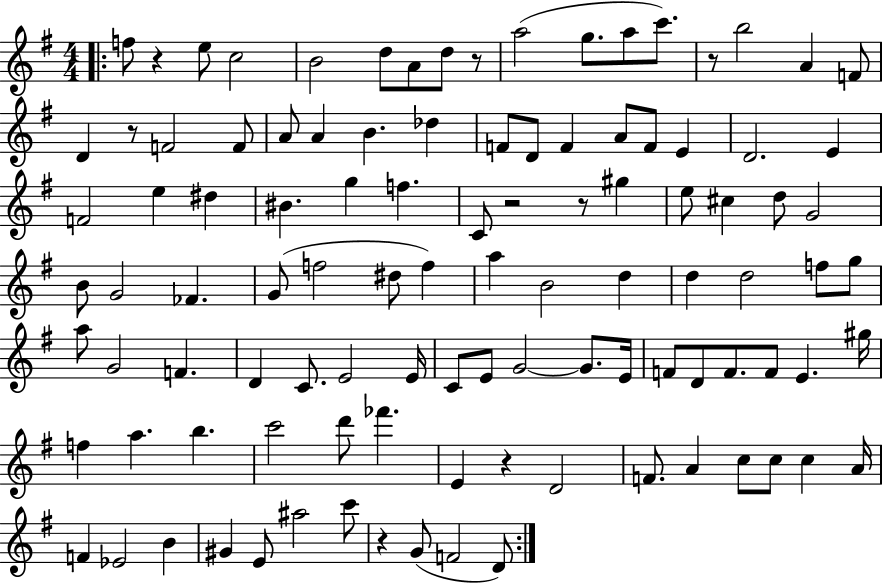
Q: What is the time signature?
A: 4/4